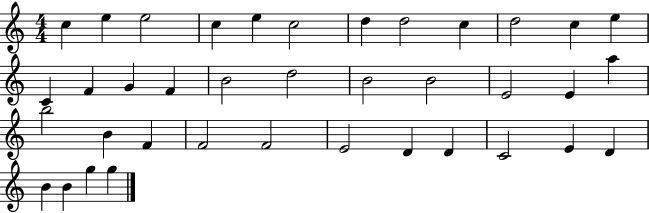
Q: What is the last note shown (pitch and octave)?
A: G5